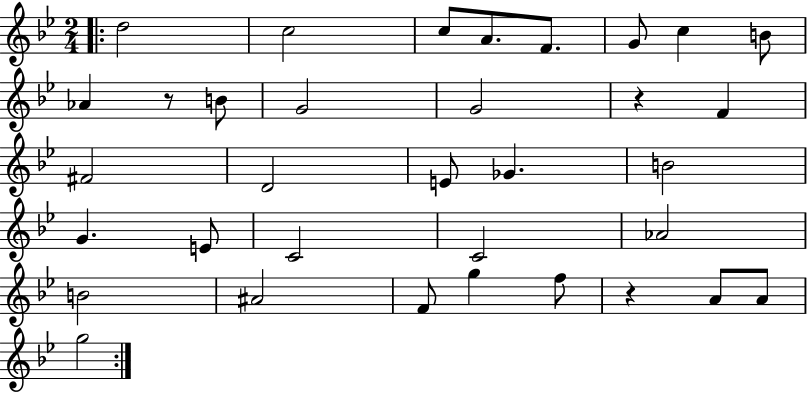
{
  \clef treble
  \numericTimeSignature
  \time 2/4
  \key bes \major
  \repeat volta 2 { \bar ".|:" d''2 | c''2 | c''8 a'8. f'8. | g'8 c''4 b'8 | \break aes'4 r8 b'8 | g'2 | g'2 | r4 f'4 | \break fis'2 | d'2 | e'8 ges'4. | b'2 | \break g'4. e'8 | c'2 | c'2 | aes'2 | \break b'2 | ais'2 | f'8 g''4 f''8 | r4 a'8 a'8 | \break g''2 | }
}